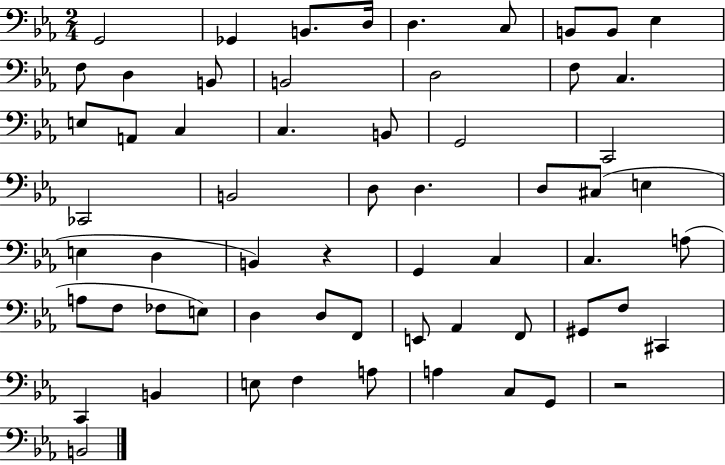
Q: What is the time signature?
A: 2/4